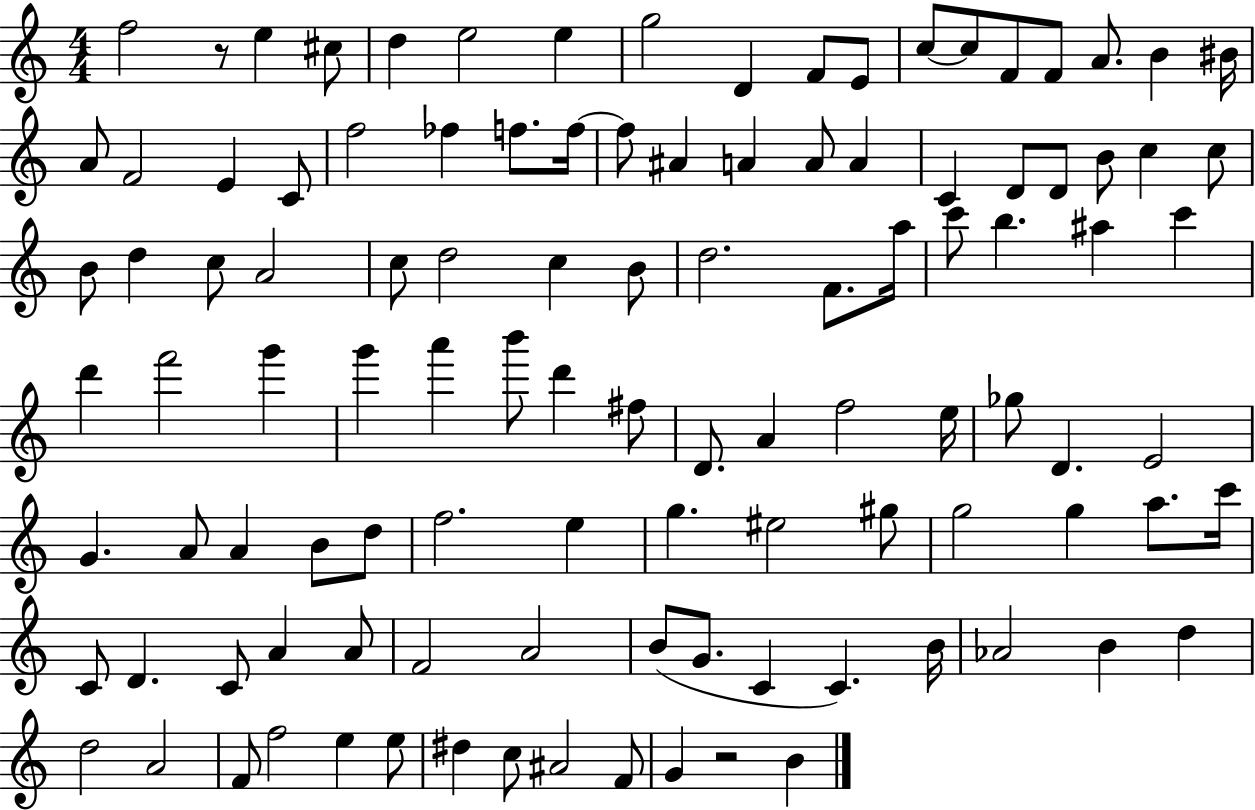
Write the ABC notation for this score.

X:1
T:
M:4/4
L:1/8
K:C
f4 z e2 ^c | d2 e4 e2 | g4 D2 F E | c- c F F A3/2 B2 ^B/2 |
A F4 E2 C | f4 _f2 =f3/2 =f/2- | f ^A2 =A2 =A =A2 | C2 D D B c2 c |
B d2 c A4 | c d4 c2 B | d6 F3/2 a/2 | c' b3 ^a2 c'2 |
d'2 f'4 g'2 | g'2 a'2 b' d'2 ^f | D3/2 A2 f4 e/2 | _g D3 E4 |
G3 A A2 B d | f6 e2 | g3 ^e4 ^g | g4 g2 a3/2 c'/2 |
C D3 C A2 A | F4 A4 | (B G3/2 C2 C3) B/2 | _A4 B2 d2 |
d4 A4 | F f4 e2 e | ^d2 c ^A4 F | G2 z4 B2 |]